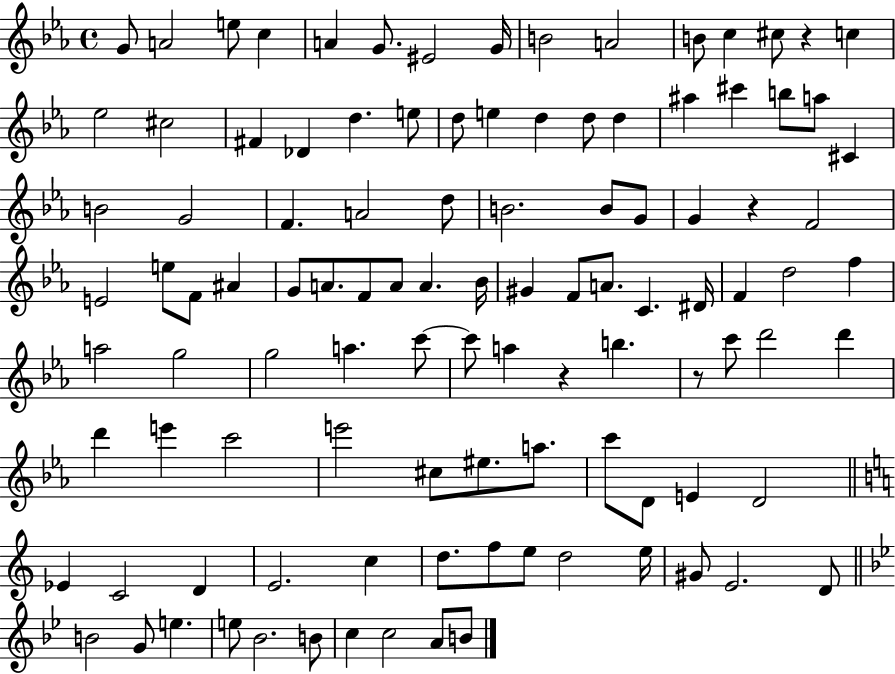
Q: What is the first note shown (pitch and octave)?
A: G4